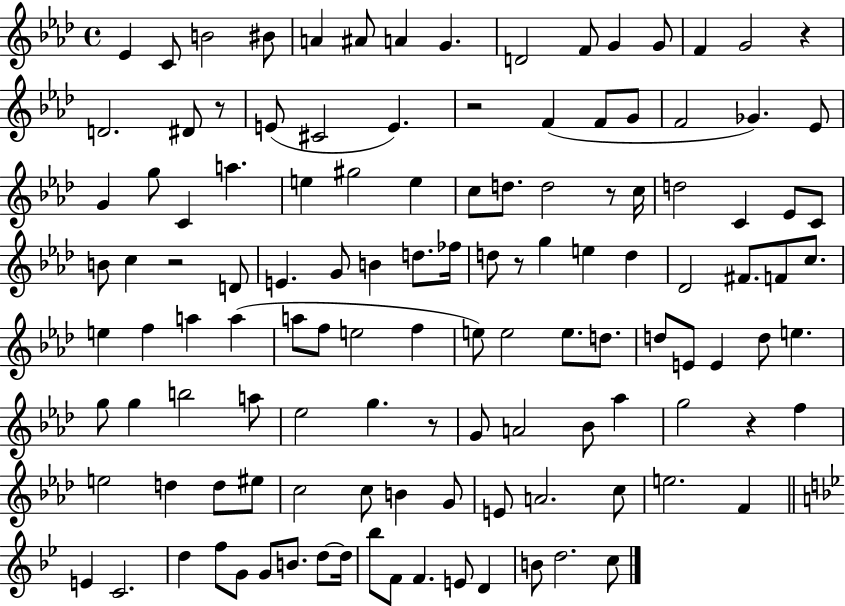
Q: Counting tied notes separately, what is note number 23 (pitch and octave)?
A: F4